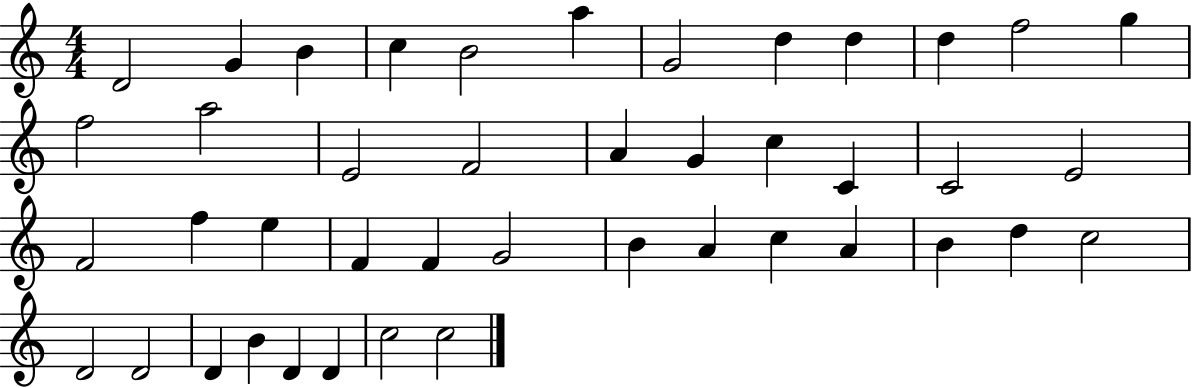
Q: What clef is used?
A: treble